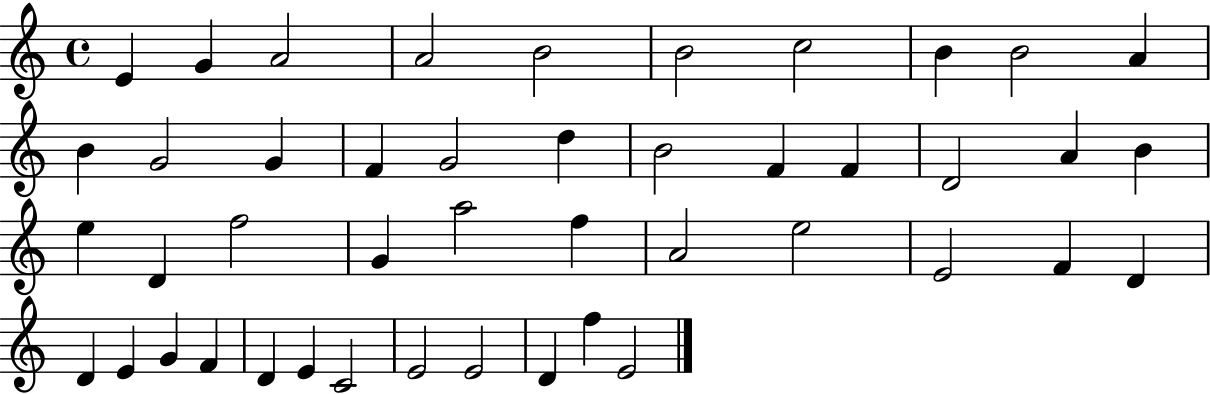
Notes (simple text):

E4/q G4/q A4/h A4/h B4/h B4/h C5/h B4/q B4/h A4/q B4/q G4/h G4/q F4/q G4/h D5/q B4/h F4/q F4/q D4/h A4/q B4/q E5/q D4/q F5/h G4/q A5/h F5/q A4/h E5/h E4/h F4/q D4/q D4/q E4/q G4/q F4/q D4/q E4/q C4/h E4/h E4/h D4/q F5/q E4/h